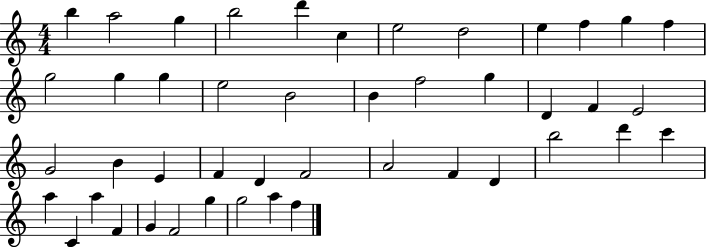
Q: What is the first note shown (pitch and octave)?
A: B5